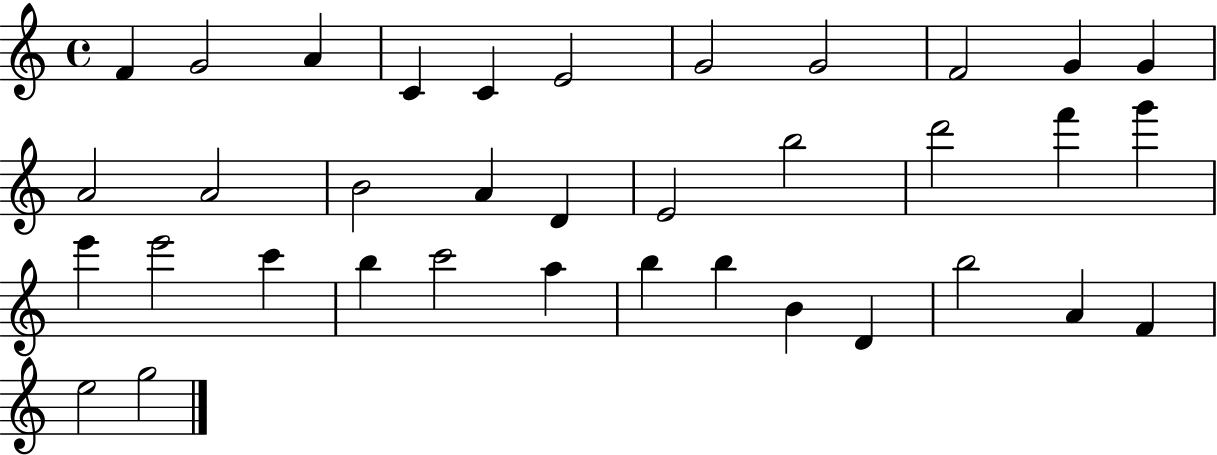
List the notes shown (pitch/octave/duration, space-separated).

F4/q G4/h A4/q C4/q C4/q E4/h G4/h G4/h F4/h G4/q G4/q A4/h A4/h B4/h A4/q D4/q E4/h B5/h D6/h F6/q G6/q E6/q E6/h C6/q B5/q C6/h A5/q B5/q B5/q B4/q D4/q B5/h A4/q F4/q E5/h G5/h